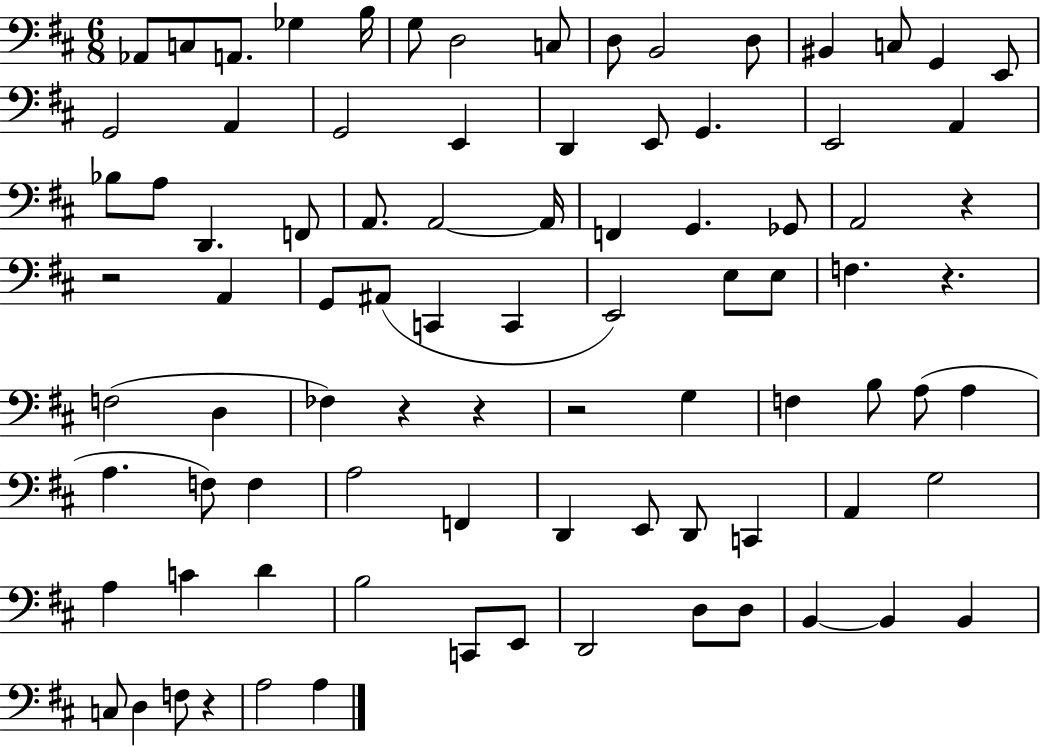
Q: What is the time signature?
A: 6/8